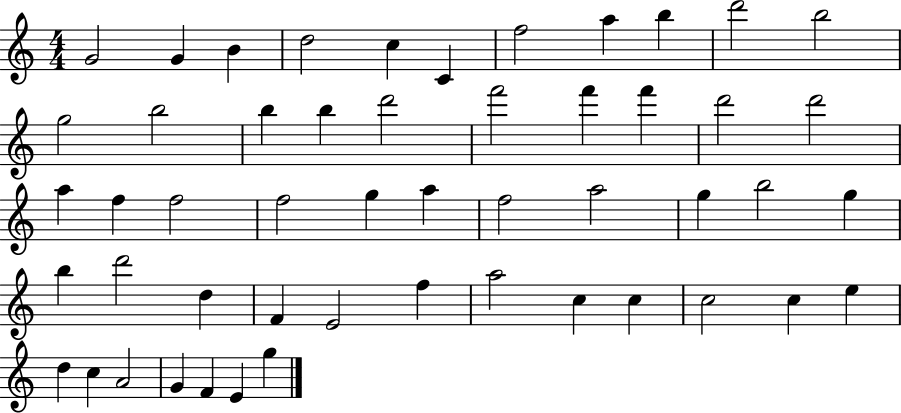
{
  \clef treble
  \numericTimeSignature
  \time 4/4
  \key c \major
  g'2 g'4 b'4 | d''2 c''4 c'4 | f''2 a''4 b''4 | d'''2 b''2 | \break g''2 b''2 | b''4 b''4 d'''2 | f'''2 f'''4 f'''4 | d'''2 d'''2 | \break a''4 f''4 f''2 | f''2 g''4 a''4 | f''2 a''2 | g''4 b''2 g''4 | \break b''4 d'''2 d''4 | f'4 e'2 f''4 | a''2 c''4 c''4 | c''2 c''4 e''4 | \break d''4 c''4 a'2 | g'4 f'4 e'4 g''4 | \bar "|."
}